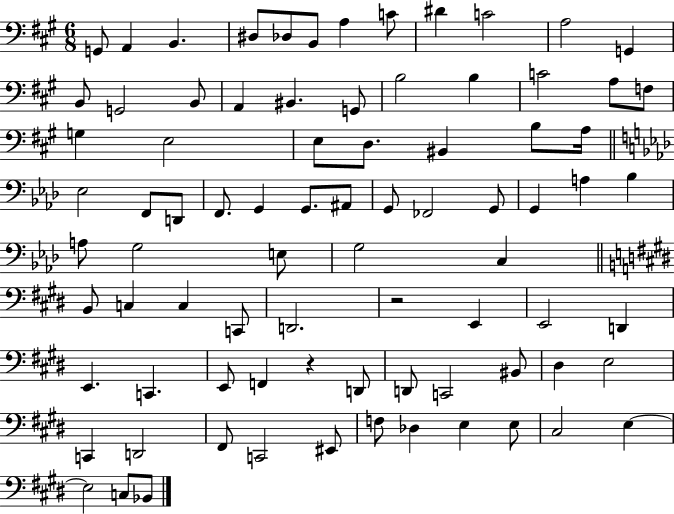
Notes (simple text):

G2/e A2/q B2/q. D#3/e Db3/e B2/e A3/q C4/e D#4/q C4/h A3/h G2/q B2/e G2/h B2/e A2/q B#2/q. G2/e B3/h B3/q C4/h A3/e F3/e G3/q E3/h E3/e D3/e. B#2/q B3/e A3/s Eb3/h F2/e D2/e F2/e. G2/q G2/e. A#2/e G2/e Fb2/h G2/e G2/q A3/q Bb3/q A3/e G3/h E3/e G3/h C3/q B2/e C3/q C3/q C2/e D2/h. R/h E2/q E2/h D2/q E2/q. C2/q. E2/e F2/q R/q D2/e D2/e C2/h B#2/e D#3/q E3/h C2/q D2/h F#2/e C2/h E#2/e F3/e Db3/q E3/q E3/e C#3/h E3/q E3/h C3/e Bb2/e